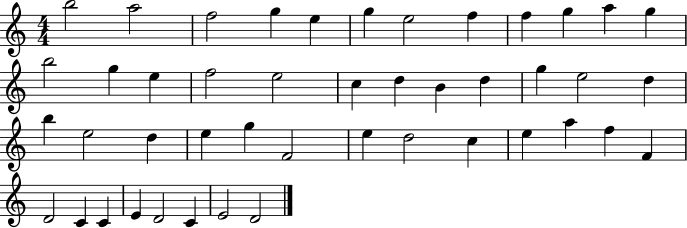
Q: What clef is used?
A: treble